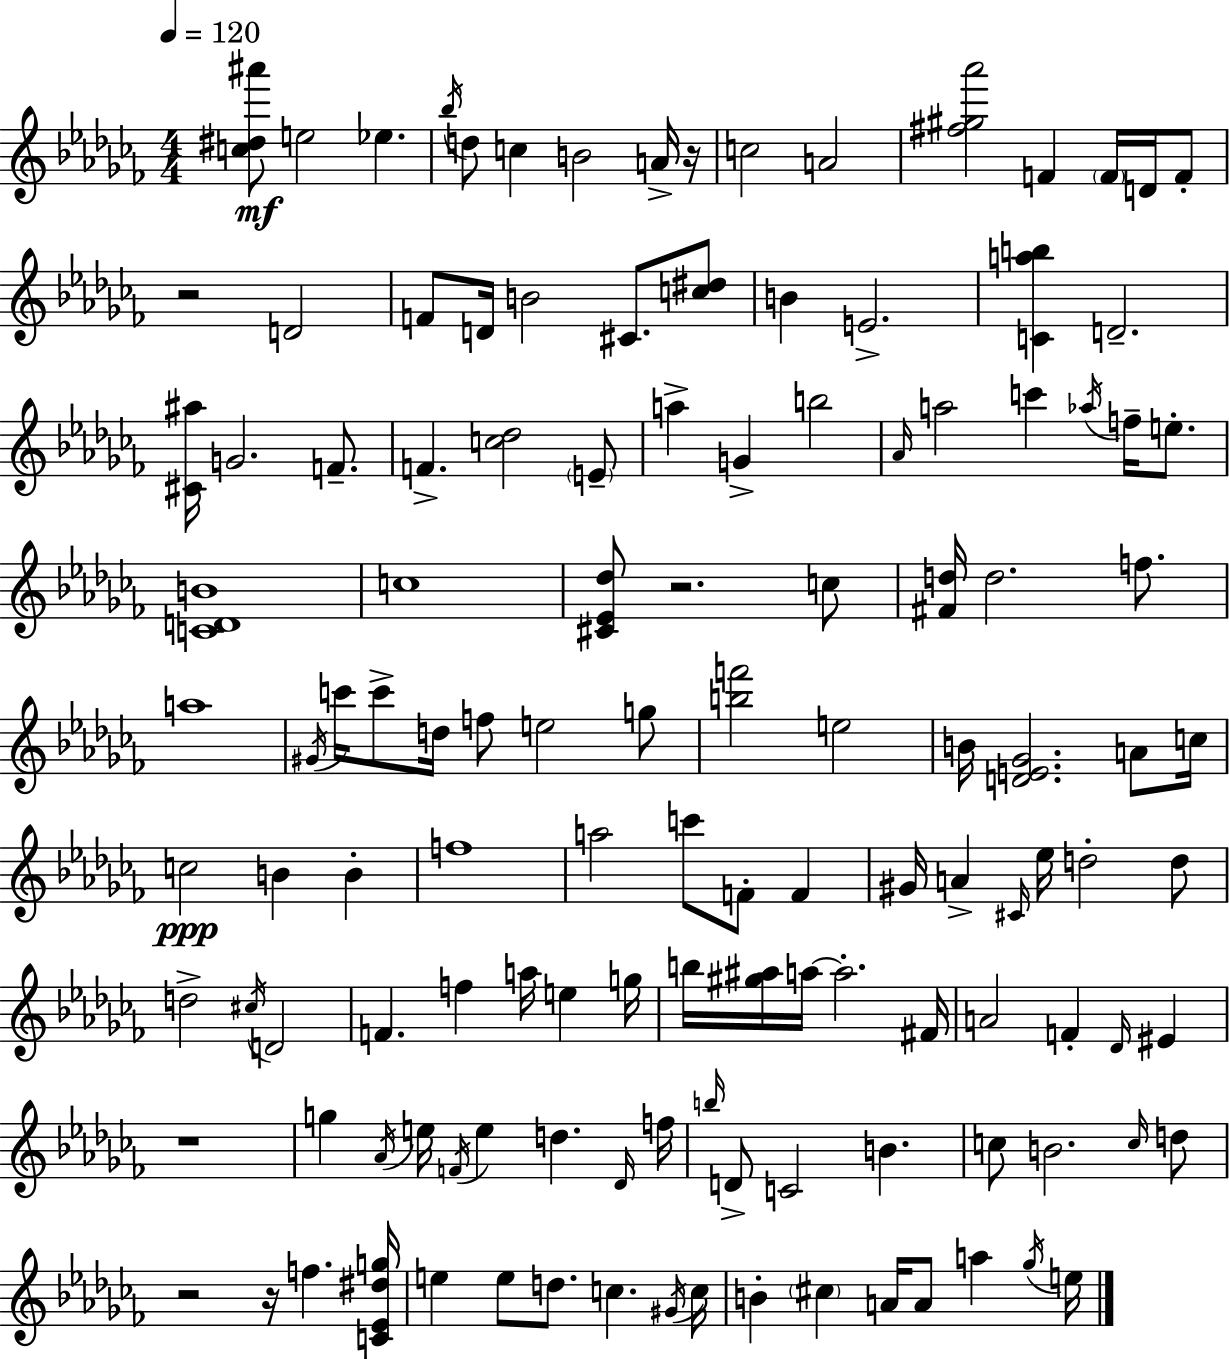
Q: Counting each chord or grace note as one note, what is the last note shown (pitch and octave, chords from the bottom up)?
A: E5